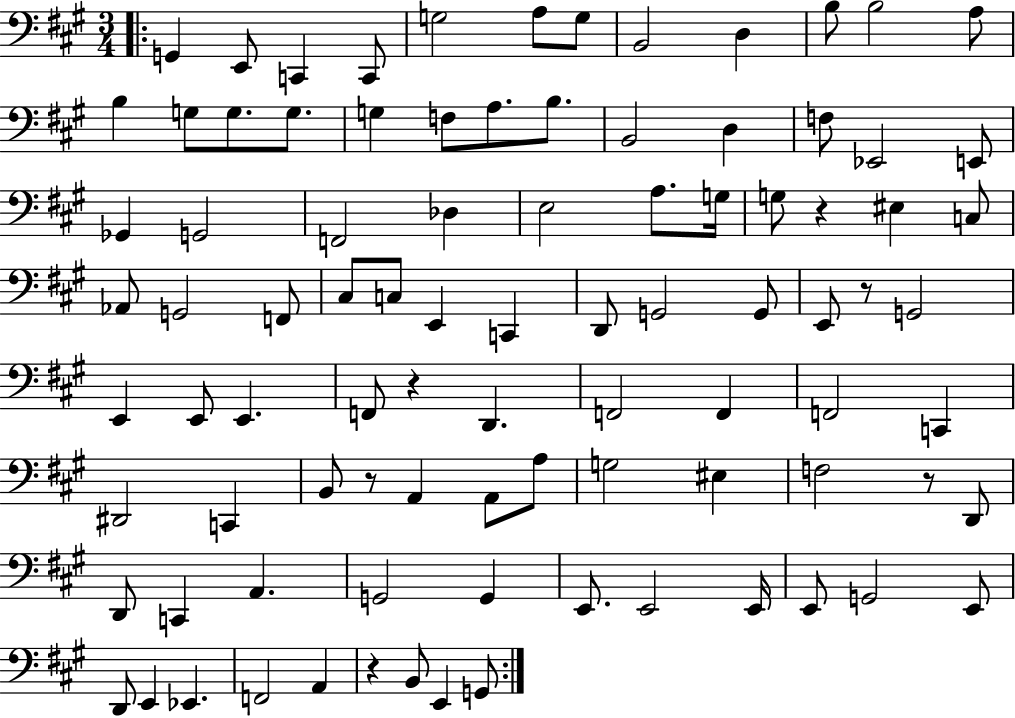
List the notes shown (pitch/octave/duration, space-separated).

G2/q E2/e C2/q C2/e G3/h A3/e G3/e B2/h D3/q B3/e B3/h A3/e B3/q G3/e G3/e. G3/e. G3/q F3/e A3/e. B3/e. B2/h D3/q F3/e Eb2/h E2/e Gb2/q G2/h F2/h Db3/q E3/h A3/e. G3/s G3/e R/q E#3/q C3/e Ab2/e G2/h F2/e C#3/e C3/e E2/q C2/q D2/e G2/h G2/e E2/e R/e G2/h E2/q E2/e E2/q. F2/e R/q D2/q. F2/h F2/q F2/h C2/q D#2/h C2/q B2/e R/e A2/q A2/e A3/e G3/h E#3/q F3/h R/e D2/e D2/e C2/q A2/q. G2/h G2/q E2/e. E2/h E2/s E2/e G2/h E2/e D2/e E2/q Eb2/q. F2/h A2/q R/q B2/e E2/q G2/e